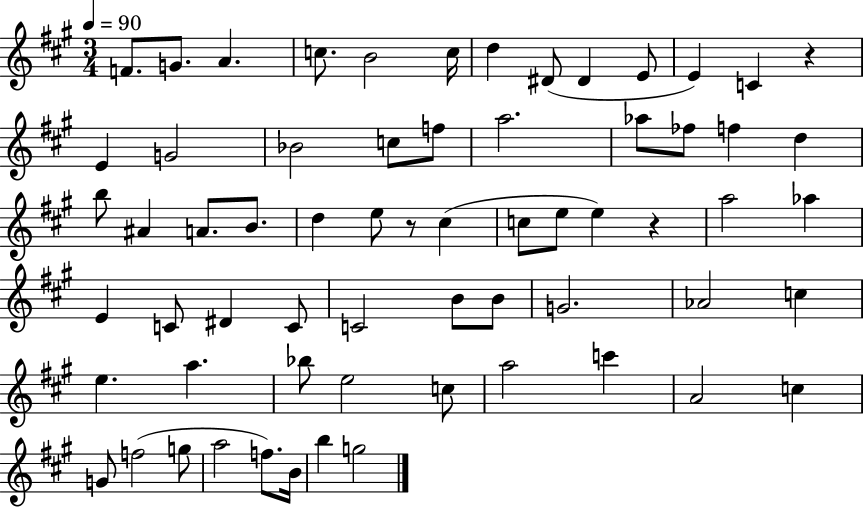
F4/e. G4/e. A4/q. C5/e. B4/h C5/s D5/q D#4/e D#4/q E4/e E4/q C4/q R/q E4/q G4/h Bb4/h C5/e F5/e A5/h. Ab5/e Fb5/e F5/q D5/q B5/e A#4/q A4/e. B4/e. D5/q E5/e R/e C#5/q C5/e E5/e E5/q R/q A5/h Ab5/q E4/q C4/e D#4/q C4/e C4/h B4/e B4/e G4/h. Ab4/h C5/q E5/q. A5/q. Bb5/e E5/h C5/e A5/h C6/q A4/h C5/q G4/e F5/h G5/e A5/h F5/e. B4/s B5/q G5/h